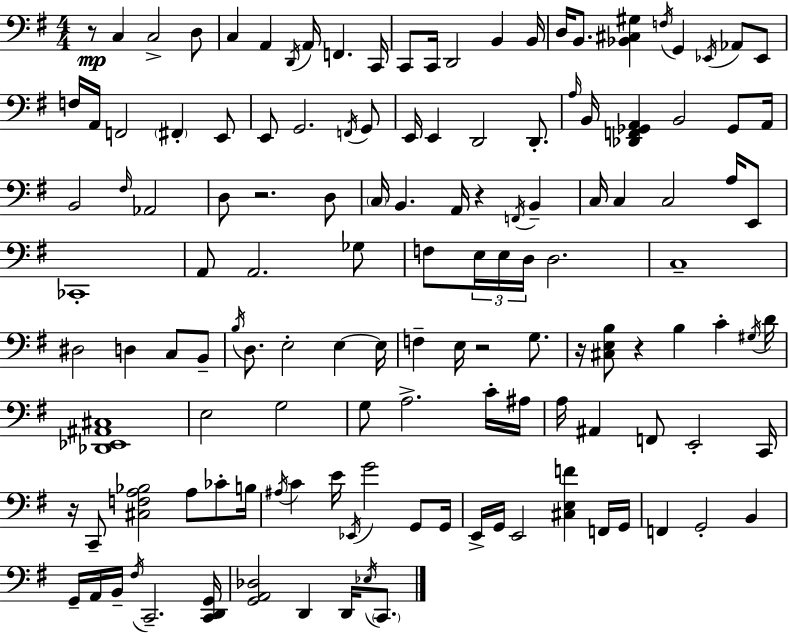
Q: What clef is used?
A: bass